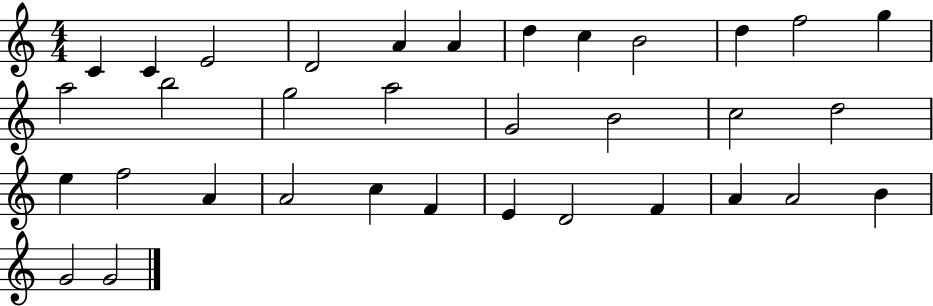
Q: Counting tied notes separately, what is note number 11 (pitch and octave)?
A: F5